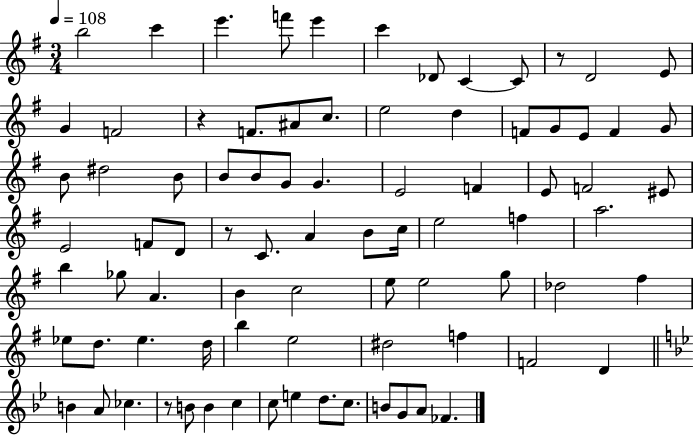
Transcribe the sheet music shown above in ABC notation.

X:1
T:
M:3/4
L:1/8
Q:1/4=108
K:G
b4 c'2 | e'3 =f' e'2 | c'2 _D C2- C | z D4 E |
G2 =F4 | z2 =F3/2 ^A c3/2 | e4 d2 | =F G E =F2 G |
B ^d4 B | B B G G3 | E4 =F2 | E =F4 ^E |
E4 =F D | z C3/2 A2 B c/2 | e4 =f2 | a6 |
b2 _g A3 | B2 c4 | e e4 g | _d4 f2 |
_e d3/2 _e3 d/2 | b2 e4 | ^d4 =f2 | =F4 D2 ||
K:Bb
=B2 A _c3 | z =B =B2 c2 | c =e2 d3/2 c3/2 | =B G A _F3 |]